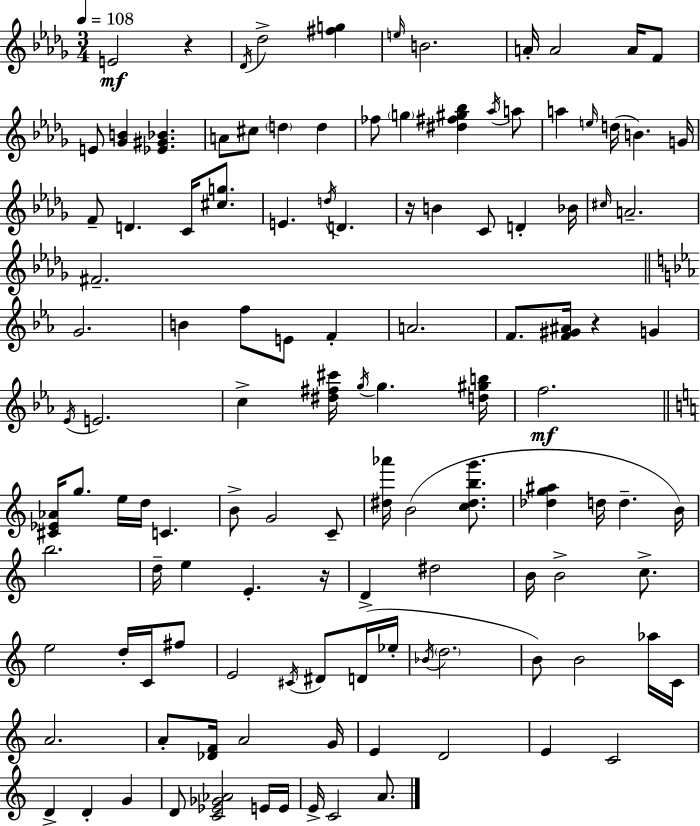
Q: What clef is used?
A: treble